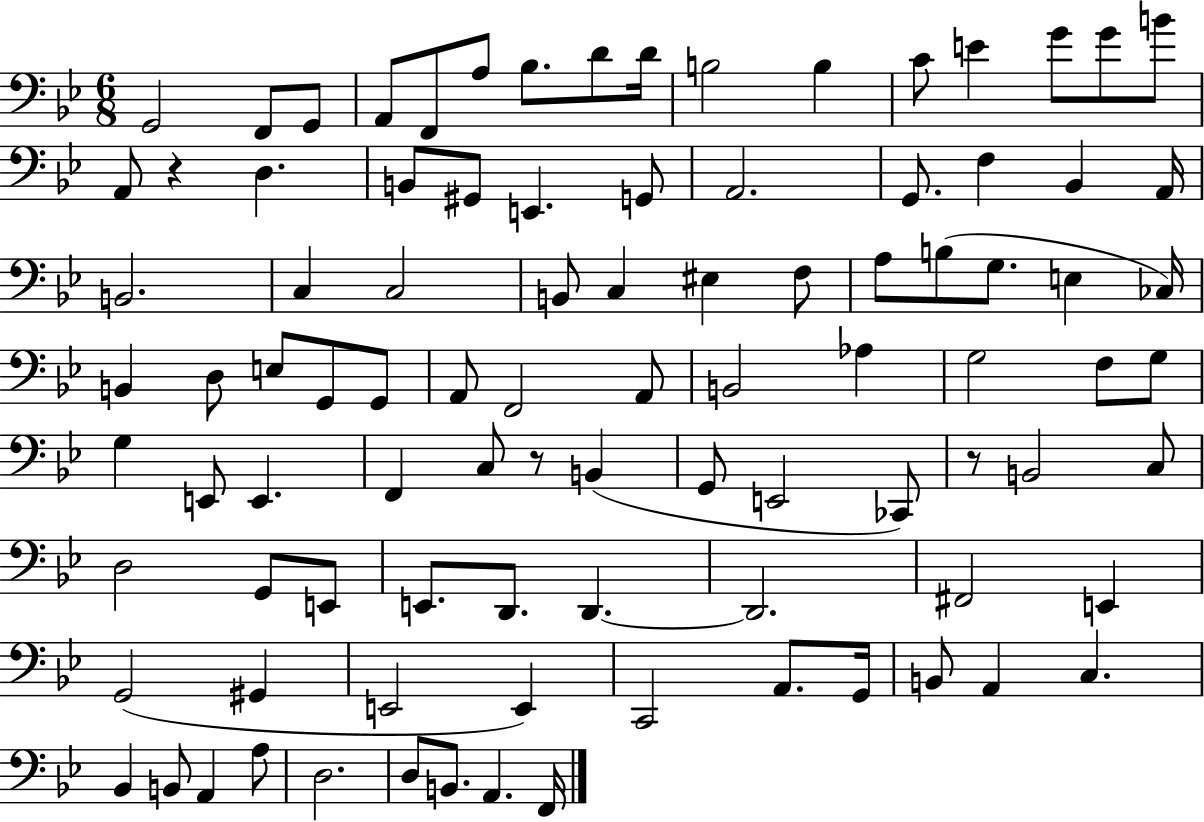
G2/h F2/e G2/e A2/e F2/e A3/e Bb3/e. D4/e D4/s B3/h B3/q C4/e E4/q G4/e G4/e B4/e A2/e R/q D3/q. B2/e G#2/e E2/q. G2/e A2/h. G2/e. F3/q Bb2/q A2/s B2/h. C3/q C3/h B2/e C3/q E#3/q F3/e A3/e B3/e G3/e. E3/q Cb3/s B2/q D3/e E3/e G2/e G2/e A2/e F2/h A2/e B2/h Ab3/q G3/h F3/e G3/e G3/q E2/e E2/q. F2/q C3/e R/e B2/q G2/e E2/h Cb2/e R/e B2/h C3/e D3/h G2/e E2/e E2/e. D2/e. D2/q. D2/h. F#2/h E2/q G2/h G#2/q E2/h E2/q C2/h A2/e. G2/s B2/e A2/q C3/q. Bb2/q B2/e A2/q A3/e D3/h. D3/e B2/e. A2/q. F2/s